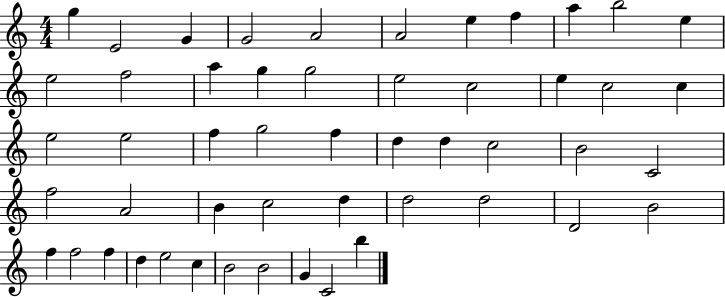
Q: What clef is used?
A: treble